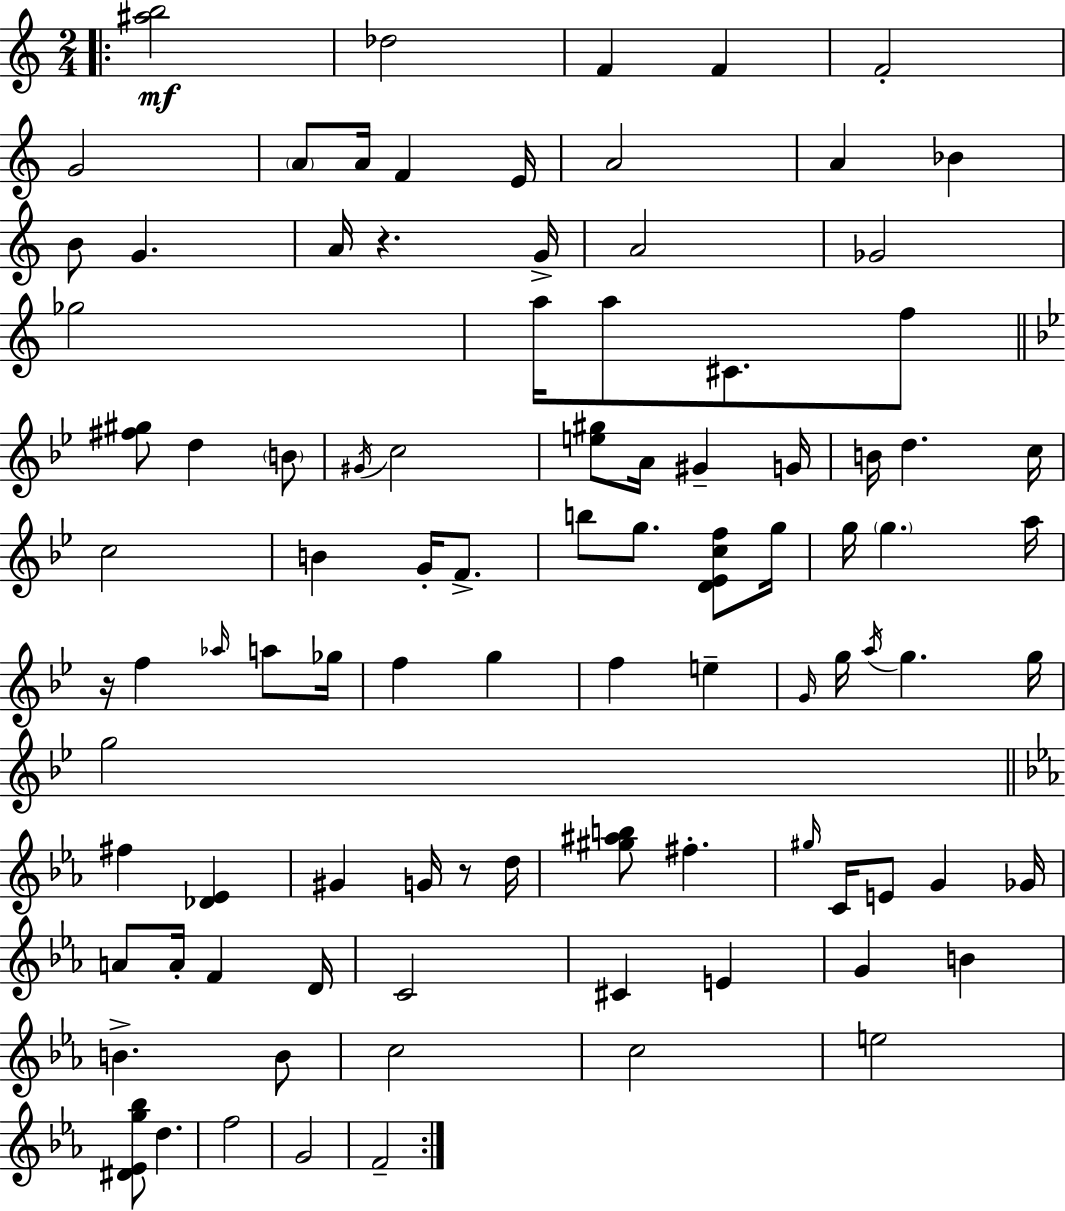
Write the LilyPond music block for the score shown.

{
  \clef treble
  \numericTimeSignature
  \time 2/4
  \key a \minor
  \repeat volta 2 { \bar ".|:" <ais'' b''>2\mf | des''2 | f'4 f'4 | f'2-. | \break g'2 | \parenthesize a'8 a'16 f'4 e'16 | a'2 | a'4 bes'4 | \break b'8 g'4. | a'16 r4. g'16-> | a'2 | ges'2 | \break ges''2 | a''16 a''8 cis'8. f''8 | \bar "||" \break \key g \minor <fis'' gis''>8 d''4 \parenthesize b'8 | \acciaccatura { gis'16 } c''2 | <e'' gis''>8 a'16 gis'4-- g'16 | b'16 d''4. c''16 | \break c''2 | b'4 g'16-. f'8.-> | b''8 g''8. <d' ees' c'' f''>8 g''16 | g''16 \parenthesize g''4. a''16 | \break r16 f''4 \grace { aes''16 } a''8 ges''16 | f''4 g''4 | f''4 e''4-- | \grace { g'16 } g''16 \acciaccatura { a''16 } g''4. g''16 | \break g''2 | \bar "||" \break \key ees \major fis''4 <des' ees'>4 | gis'4 g'16 r8 d''16 | <gis'' ais'' b''>8 fis''4.-. | \grace { gis''16 } c'16 e'8 g'4 ges'16 | \break a'8 a'16-. f'4 d'16 | c'2 | cis'4 e'4 | g'4 b'4 | \break b'4.-> b'8 | c''2 | c''2 | e''2 | \break <dis' ees' g'' bes''>8 d''4. | f''2 | g'2 | f'2-- | \break }
}